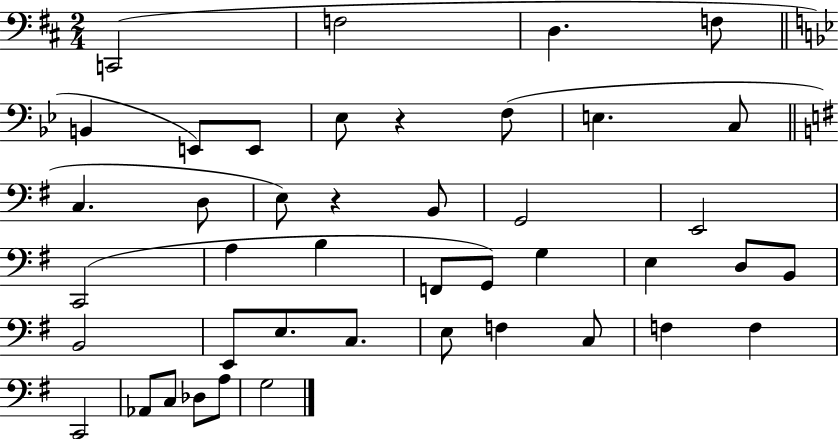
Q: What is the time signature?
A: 2/4